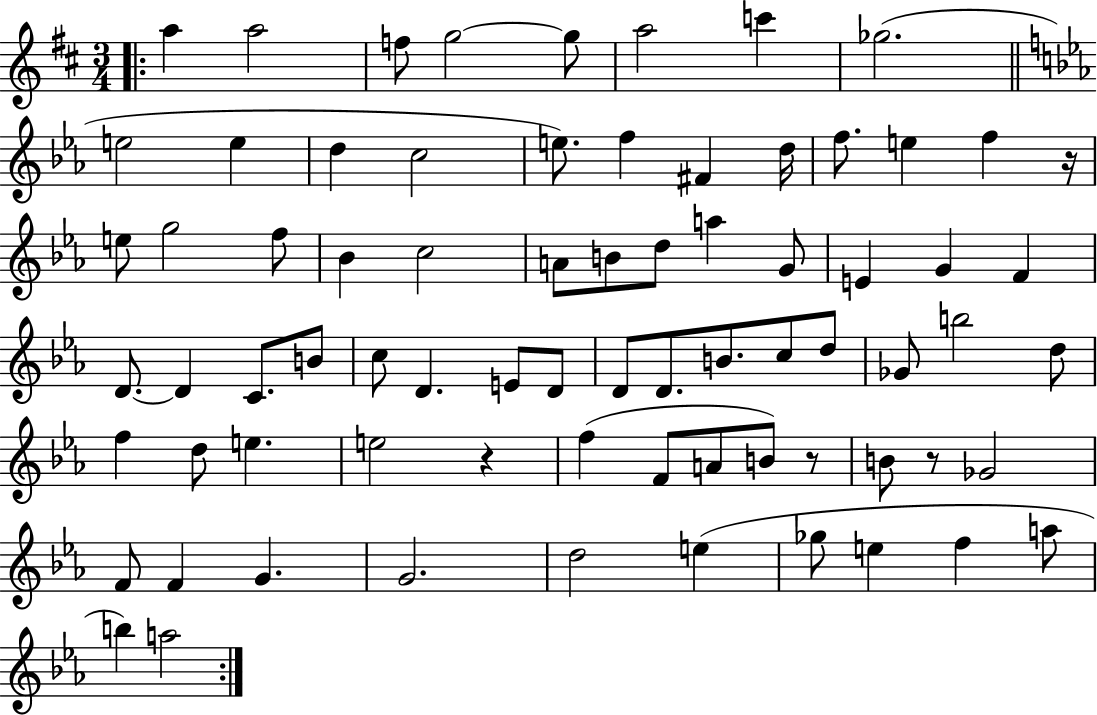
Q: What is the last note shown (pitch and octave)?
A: A5